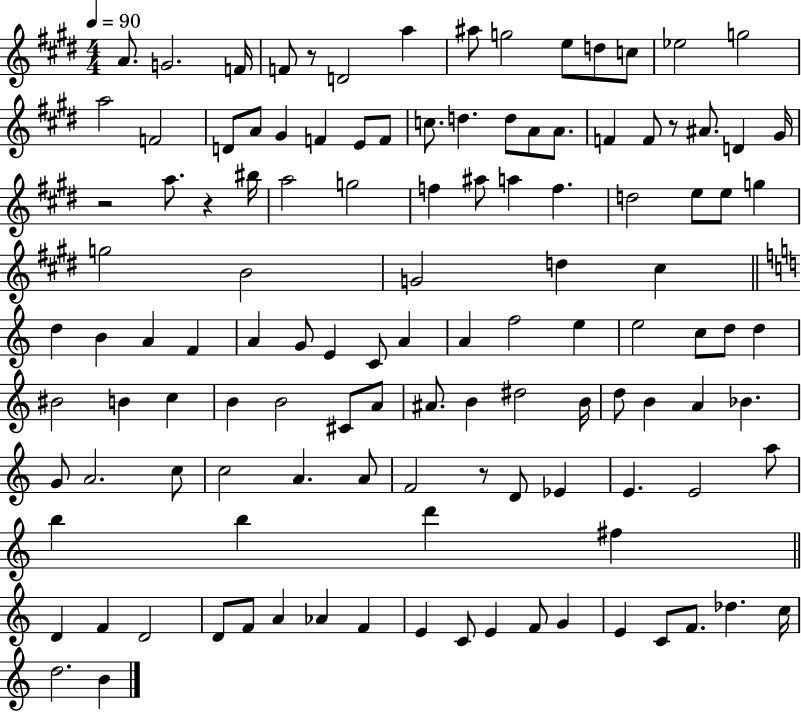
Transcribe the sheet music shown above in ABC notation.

X:1
T:
M:4/4
L:1/8
Q:1/4=90
K:E
A3/2 =G6 =F/2 | =F z =D4 a2 | ^a =g4 e =d =c | _e4 =g4 |
a4 =F4 | =D A G2 =F2 E =F | =c3/2 =d3 =d A A3/2 | =F2 =F z ^A3/2 =D2 G/2 |
z4 a3/2 z2 ^b/2 | a4 =g4 | =f2 ^a =a2 =f3 | =d4 e e =g2 |
=g4 B4 | =G4 =d2 c2 ||
K:C
d2 B2 A2 F2 | A2 G E2 C A2 | A2 f4 e2 | e4 c d d2 |
^B4 =B2 c2 | B2 B4 ^C A | ^A3/2 B2 ^d4 B/2 | d B2 A2 _B3 |
G A6 c | c4 A3 A | F4 z D _E2 | E3 E4 a |
b2 b2 d'2 ^f2 ||
K:Am
D2 F2 D4 | D F A2 _A2 F2 | E2 C E2 F G2 | E2 C F3/2 _d3 c/2 |
d6 B2 |]